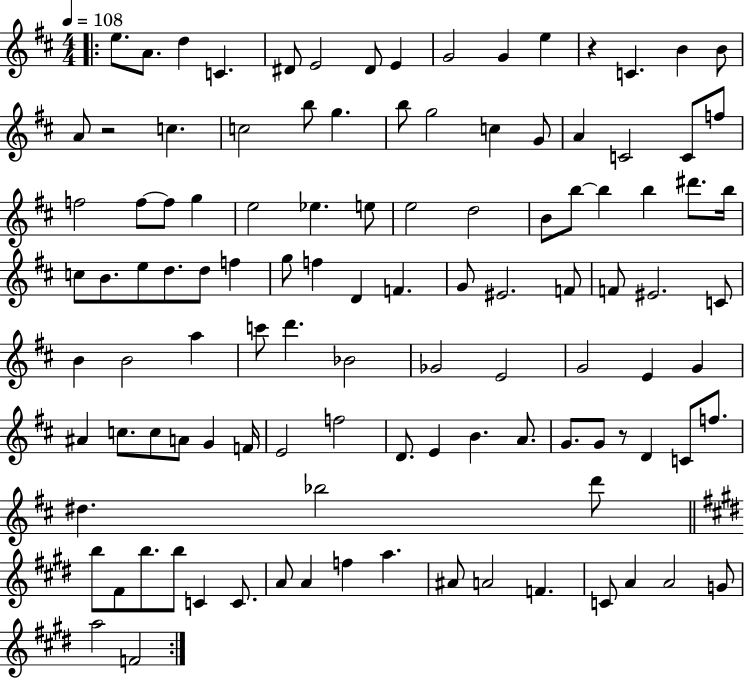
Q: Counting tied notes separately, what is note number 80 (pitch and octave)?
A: B4